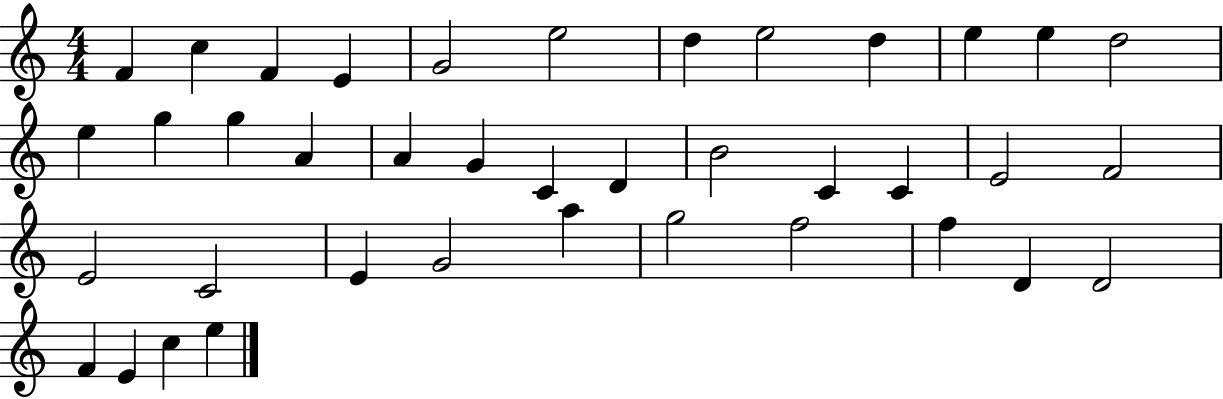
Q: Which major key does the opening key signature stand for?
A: C major